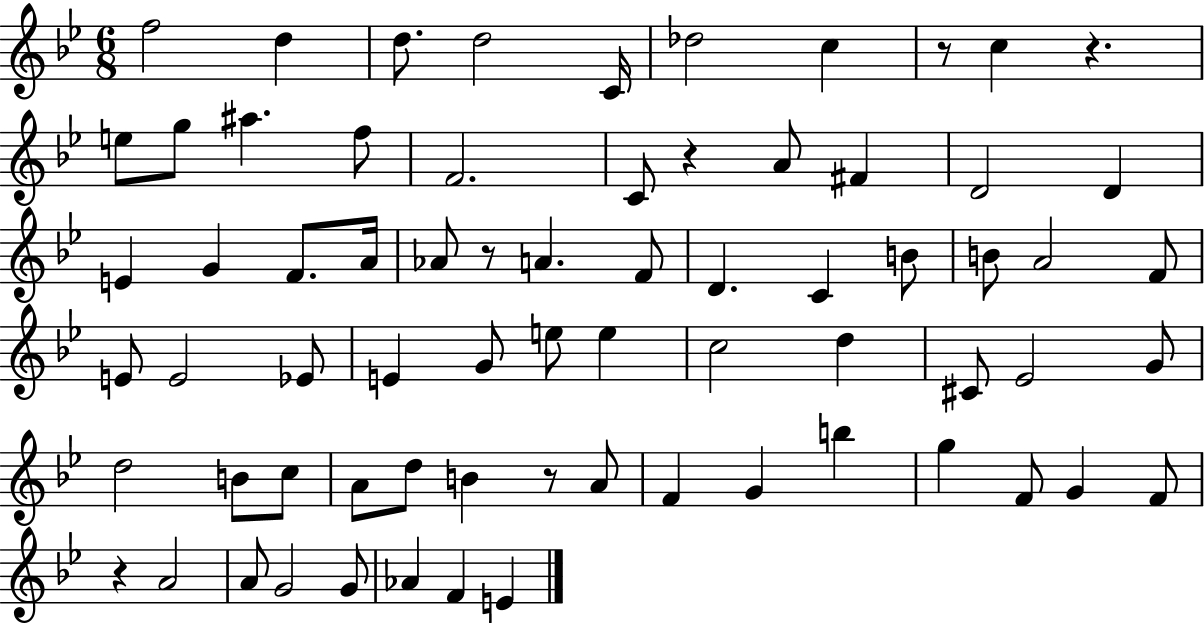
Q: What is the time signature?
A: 6/8